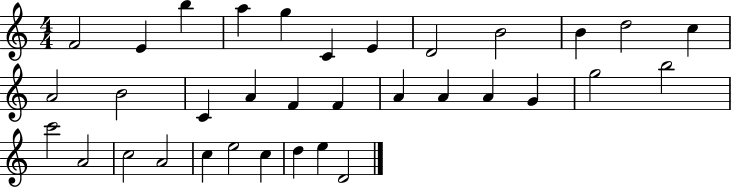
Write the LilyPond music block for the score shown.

{
  \clef treble
  \numericTimeSignature
  \time 4/4
  \key c \major
  f'2 e'4 b''4 | a''4 g''4 c'4 e'4 | d'2 b'2 | b'4 d''2 c''4 | \break a'2 b'2 | c'4 a'4 f'4 f'4 | a'4 a'4 a'4 g'4 | g''2 b''2 | \break c'''2 a'2 | c''2 a'2 | c''4 e''2 c''4 | d''4 e''4 d'2 | \break \bar "|."
}